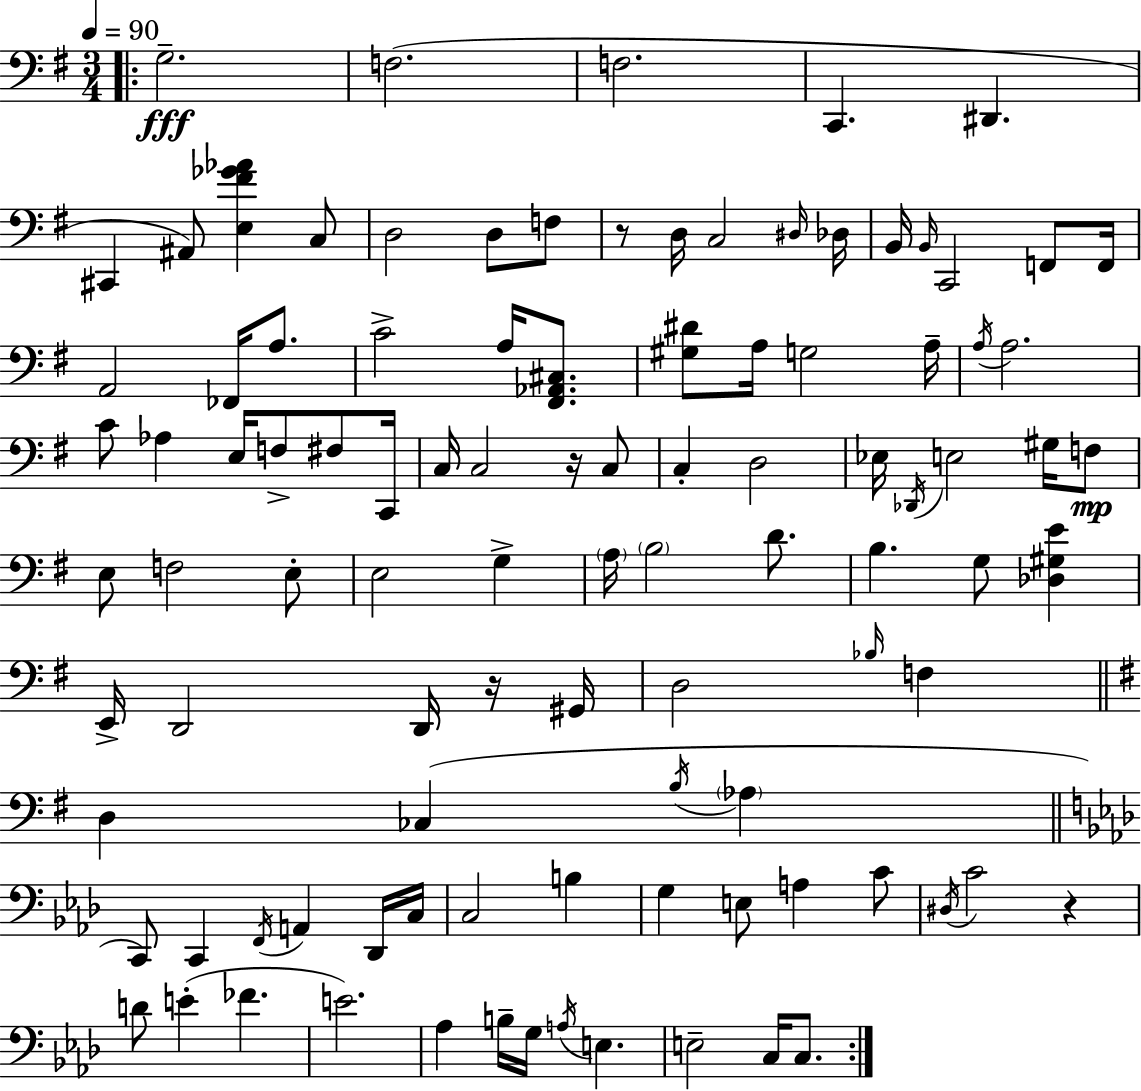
X:1
T:
M:3/4
L:1/8
Q:1/4=90
K:Em clef=bass
|: !fff!!tenuto!G,6 | (=F,6 | =F,6 | C,,3 ^D,,3 |
^C,,2 ^A,,) [E,F_G_A]2 =C, | D,4 D, =F, | z D,/2 C,4 {^D,/2} _D,/2 | B,,/2 {B,,/2} C,,4 =F,, =F,,/2 |
A,,4 _F,,/2 A,3/2 | !accent!C4 A,/2 [F,,_A,,^C,]3/2 | [^G,^D] A,/2 =G,4 !tenuto!A,/2 | {/A,/2} A,6 |
C _A,2 E,/2 !accent!=F, ^F, C,,/2 | C,/2 C,4 z/2 C, | .C,2 D,4 | _E,/2 {/_D,,/2} =E,4 ^G,/2 !mp!=F, |
E, =F,4 .E, | E,4 !accent!G,2 | A,/2 B,4 D3/2 | B,3 G, [_D,^G,E]2 |
!accent!E,,/2 D,,4 D,,/2 z/2 ^G,,/2 | D,4 {_B,/2} =F,2 ||
K:G clef=bass
D,2 (_C,2 {/B,/2} _A,2 ||
K:Ab clef=bass
C,,) C,,2 {/F,,/2} =A,,2 D,,/2 C,/2 | C,4 =B,2 | G,2 =E, =A,2 C | {/^D,/2} C4 z2 |
=D (.=E2 _F3 | =E6) | A,2 !tenuto!=B,/2 G,/2 {/=A,/2} =E,3 | !tenuto!=E,4 C,/2 C,3/2 :|